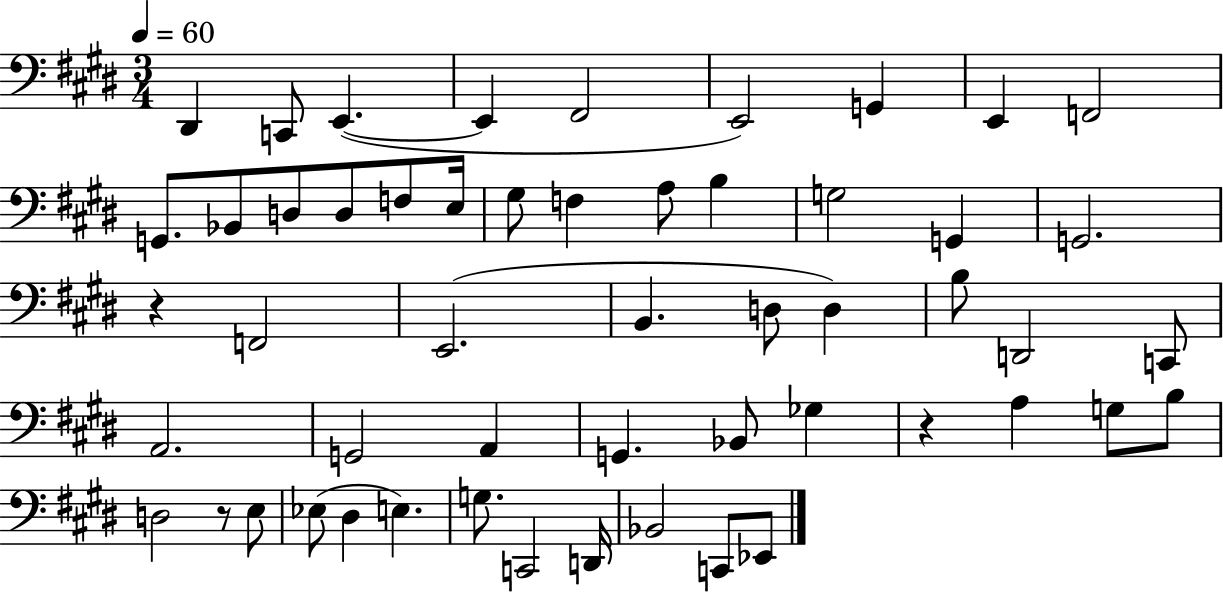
{
  \clef bass
  \numericTimeSignature
  \time 3/4
  \key e \major
  \tempo 4 = 60
  dis,4 c,8 e,4.~( | e,4 fis,2 | e,2) g,4 | e,4 f,2 | \break g,8. bes,8 d8 d8 f8 e16 | gis8 f4 a8 b4 | g2 g,4 | g,2. | \break r4 f,2 | e,2.( | b,4. d8 d4) | b8 d,2 c,8 | \break a,2. | g,2 a,4 | g,4. bes,8 ges4 | r4 a4 g8 b8 | \break d2 r8 e8 | ees8( dis4 e4.) | g8. c,2 d,16 | bes,2 c,8 ees,8 | \break \bar "|."
}